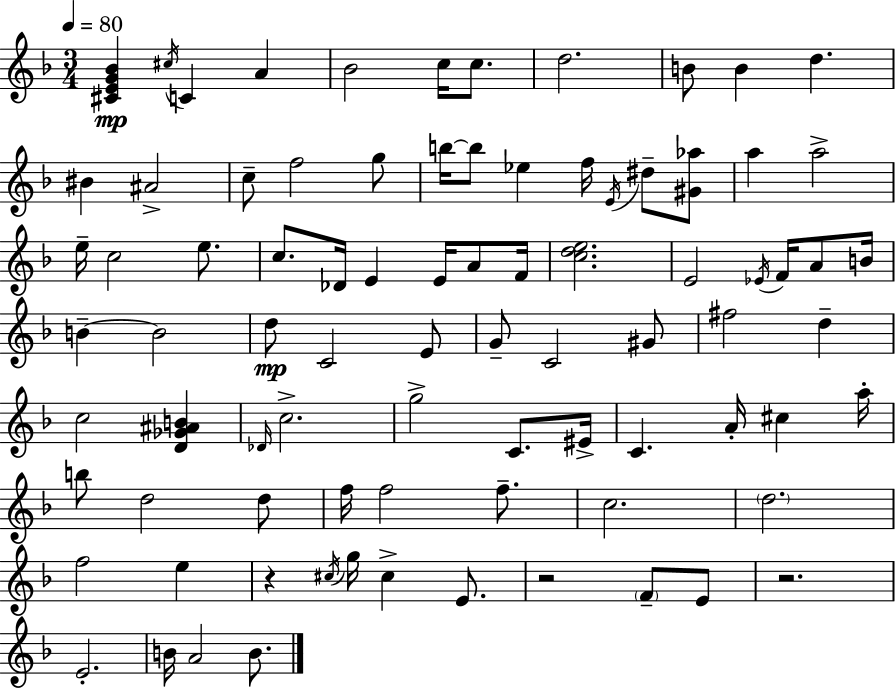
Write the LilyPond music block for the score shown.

{
  \clef treble
  \numericTimeSignature
  \time 3/4
  \key d \minor
  \tempo 4 = 80
  <cis' e' g' bes'>4\mp \acciaccatura { cis''16 } c'4 a'4 | bes'2 c''16 c''8. | d''2. | b'8 b'4 d''4. | \break bis'4 ais'2-> | c''8-- f''2 g''8 | b''16~ b''8 ees''4 f''16 \acciaccatura { e'16 } dis''8-- <gis' aes''>8 | a''4 a''2-> | \break e''16-- c''2 e''8. | c''8. des'16 e'4 e'16 a'8 f'16 | <c'' d'' e''>2. | e'2 \acciaccatura { ees'16 } f'16 a'8 b'16 | \break b'4--~ b'2 | d''8\mp c'2 e'8 | g'8-- c'2 gis'8 | fis''2 d''4-- | \break c''2 <d' ges' ais' b'>4 | \grace { des'16 } c''2.-> | g''2-> c'8. eis'16-> | c'4. a'16-. cis''4 a''16-. | \break b''8 d''2 d''8 | f''16 f''2 f''8.-- | c''2. | \parenthesize d''2. | \break f''2 e''4 | r4 \acciaccatura { cis''16 } g''16 cis''4-> e'8. | r2 \parenthesize f'8-- e'8 | r2. | \break e'2.-. | b'16 a'2 b'8. | \bar "|."
}